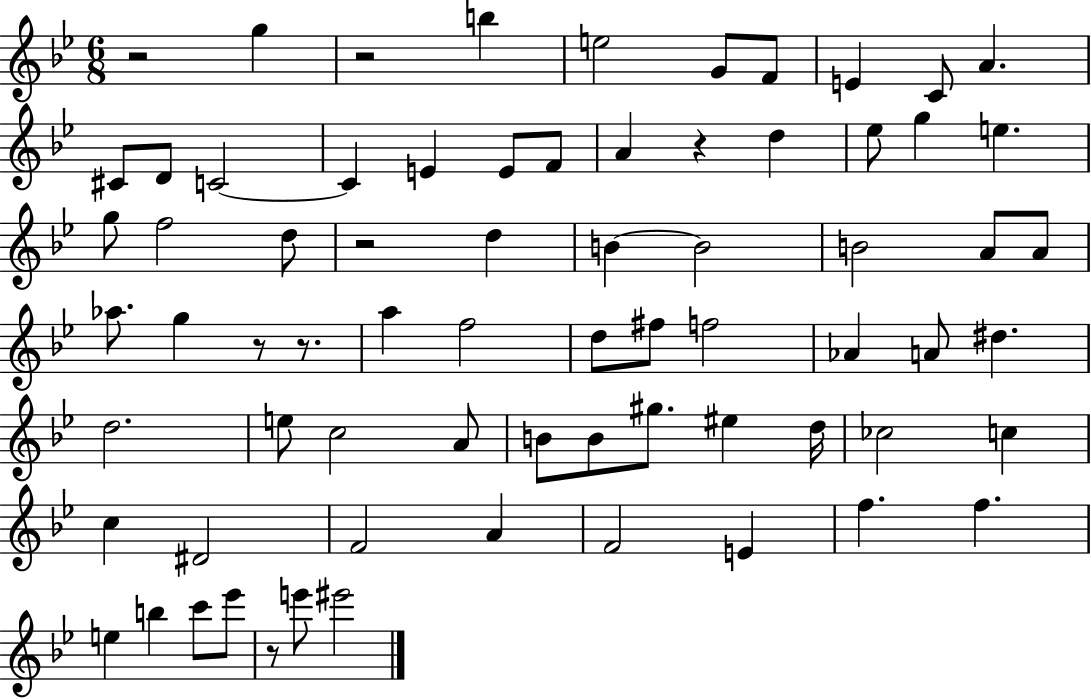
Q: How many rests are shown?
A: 7